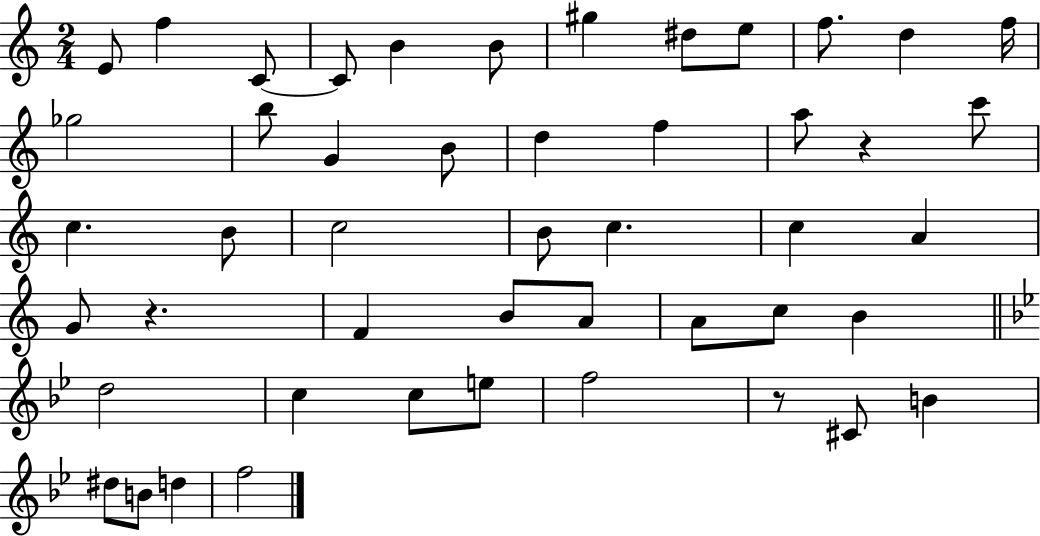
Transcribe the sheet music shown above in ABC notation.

X:1
T:
M:2/4
L:1/8
K:C
E f2 C- | C B2 B | ^g2 ^d e | f3/2 d2 f/2 |
_g4 | b G2 B | d2 f2 | a z2 c' |
c3 B | c4 | B c3 | c2 A2 |
G z3 | F2 B A | A c B2 ||
K:Bb
d4 | c2 c =e | f4 | z ^C =B2 |
^d =B =d2 | f4 |]